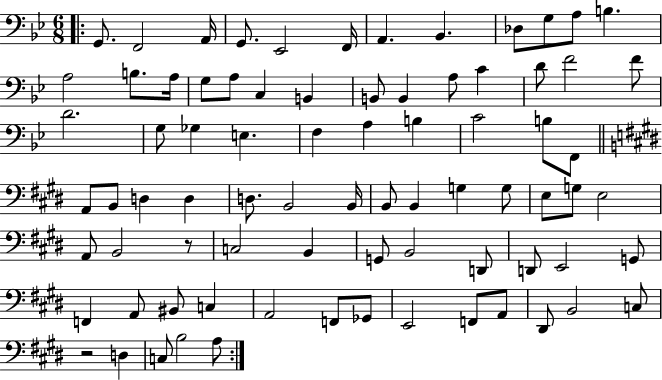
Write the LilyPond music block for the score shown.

{
  \clef bass
  \numericTimeSignature
  \time 6/8
  \key bes \major
  \repeat volta 2 { \bar ".|:" g,8. f,2 a,16 | g,8. ees,2 f,16 | a,4. bes,4. | des8 g8 a8 b4. | \break a2 b8. a16 | g8 a8 c4 b,4 | b,8 b,4 a8 c'4 | d'8 f'2 f'8 | \break d'2. | g8 ges4 e4. | f4 a4 b4 | c'2 b8 f,8 | \break \bar "||" \break \key e \major a,8 b,8 d4 d4 | d8. b,2 b,16 | b,8 b,4 g4 g8 | e8 g8 e2 | \break a,8 b,2 r8 | c2 b,4 | g,8 b,2 d,8 | d,8 e,2 g,8 | \break f,4 a,8 bis,8 c4 | a,2 f,8 ges,8 | e,2 f,8 a,8 | dis,8 b,2 c8 | \break r2 d4 | c8 b2 a8 | }
}